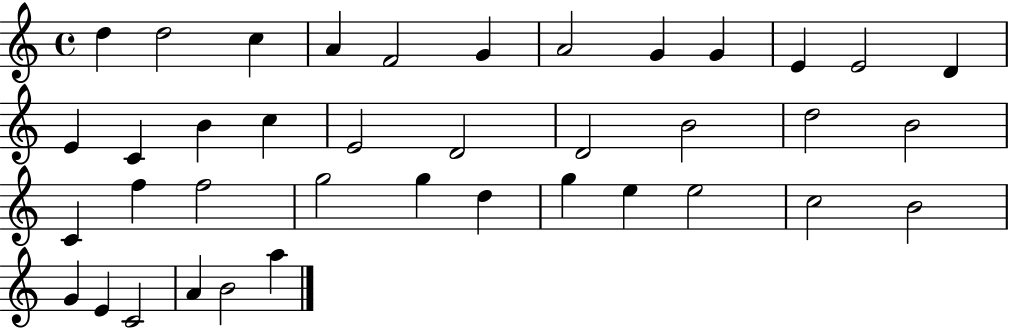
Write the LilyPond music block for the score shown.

{
  \clef treble
  \time 4/4
  \defaultTimeSignature
  \key c \major
  d''4 d''2 c''4 | a'4 f'2 g'4 | a'2 g'4 g'4 | e'4 e'2 d'4 | \break e'4 c'4 b'4 c''4 | e'2 d'2 | d'2 b'2 | d''2 b'2 | \break c'4 f''4 f''2 | g''2 g''4 d''4 | g''4 e''4 e''2 | c''2 b'2 | \break g'4 e'4 c'2 | a'4 b'2 a''4 | \bar "|."
}